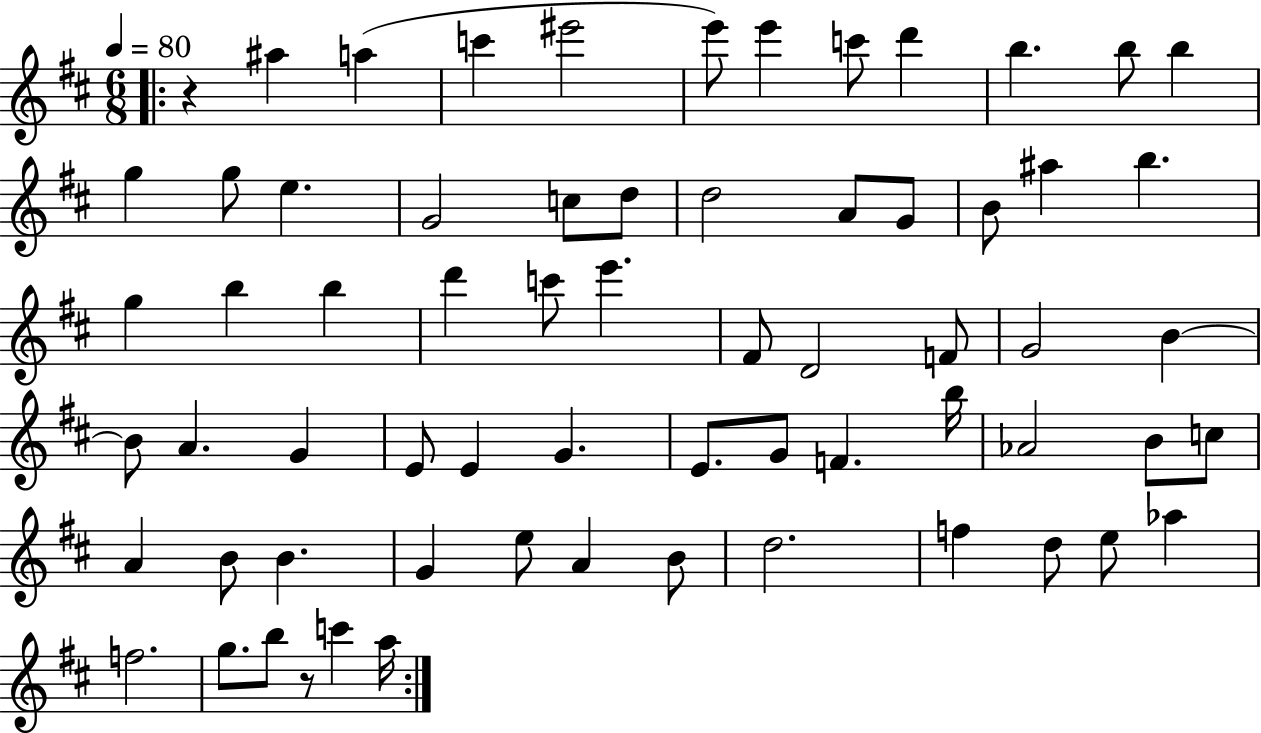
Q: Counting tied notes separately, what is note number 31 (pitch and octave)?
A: D4